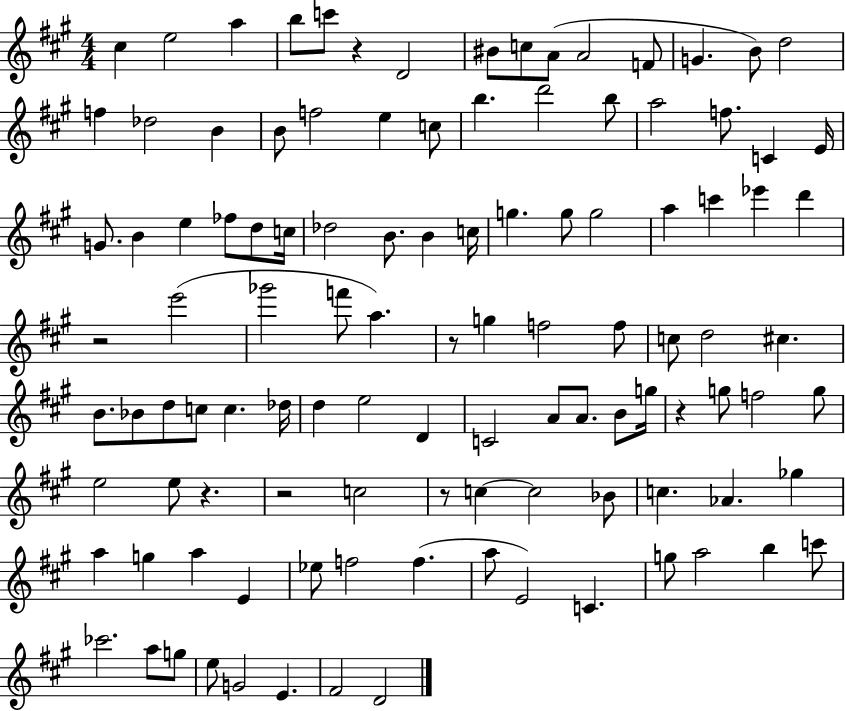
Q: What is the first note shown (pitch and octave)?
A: C#5